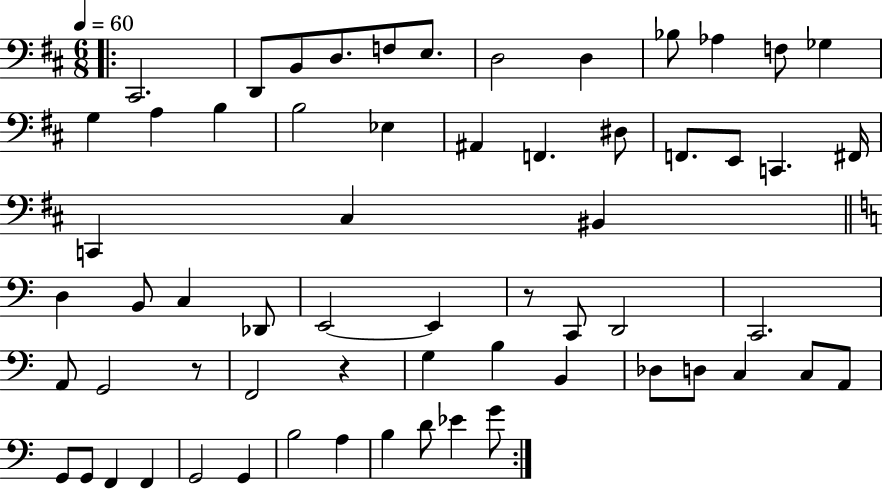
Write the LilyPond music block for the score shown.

{
  \clef bass
  \numericTimeSignature
  \time 6/8
  \key d \major
  \tempo 4 = 60
  \repeat volta 2 { \bar ".|:" cis,2. | d,8 b,8 d8. f8 e8. | d2 d4 | bes8 aes4 f8 ges4 | \break g4 a4 b4 | b2 ees4 | ais,4 f,4. dis8 | f,8. e,8 c,4. fis,16 | \break c,4 cis4 bis,4 | \bar "||" \break \key c \major d4 b,8 c4 des,8 | e,2~ e,4 | r8 c,8 d,2 | c,2. | \break a,8 g,2 r8 | f,2 r4 | g4 b4 b,4 | des8 d8 c4 c8 a,8 | \break g,8 g,8 f,4 f,4 | g,2 g,4 | b2 a4 | b4 d'8 ees'4 g'8 | \break }
}